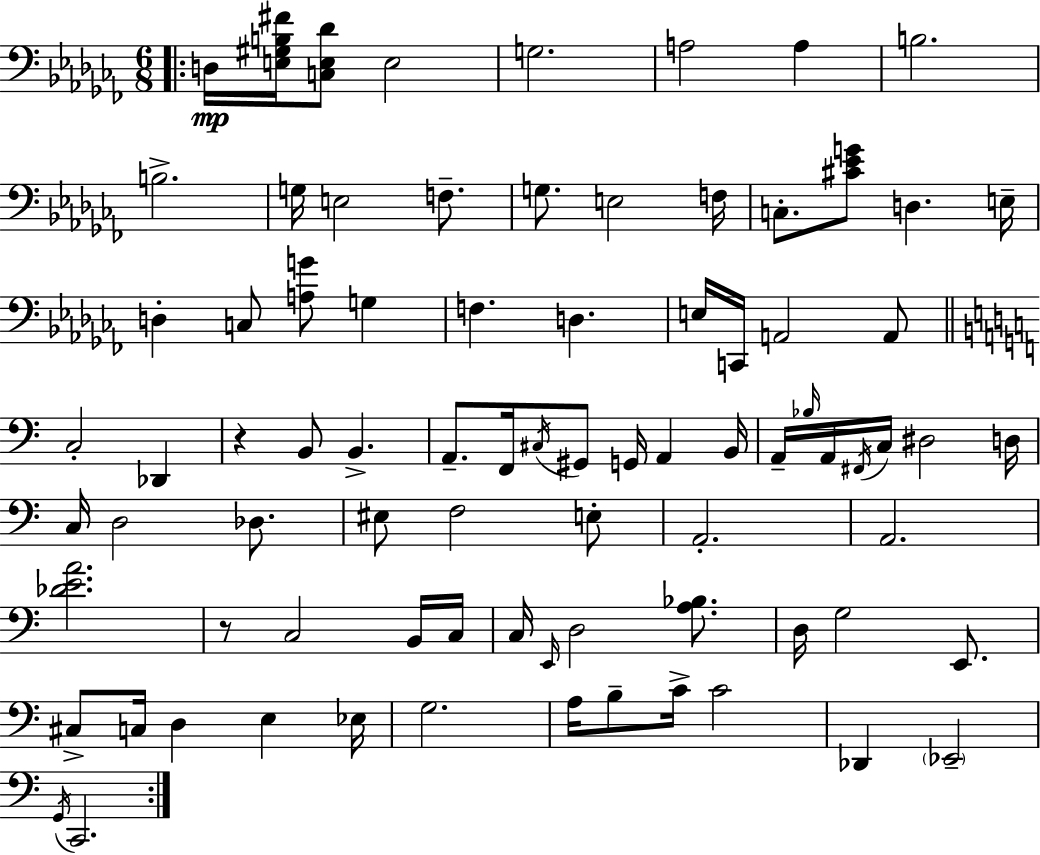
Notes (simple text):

D3/s [E3,G#3,B3,F#4]/s [C3,E3,Db4]/e E3/h G3/h. A3/h A3/q B3/h. B3/h. G3/s E3/h F3/e. G3/e. E3/h F3/s C3/e. [C#4,Eb4,G4]/e D3/q. E3/s D3/q C3/e [A3,G4]/e G3/q F3/q. D3/q. E3/s C2/s A2/h A2/e C3/h Db2/q R/q B2/e B2/q. A2/e. F2/s {C#3/s} G#2/e G2/s A2/q B2/s A2/s {Bb3/s} A2/s {F#2/s} C3/s D#3/h D3/s C3/s D3/h Db3/e. E#3/e F3/h E3/e A2/h. A2/h. [Db4,E4,A4]/h. R/e C3/h B2/s C3/s C3/s {E2/s} D3/h [A3,Bb3]/e. D3/s G3/h E2/e. C#3/e C3/s D3/q E3/q Eb3/s G3/h. A3/s B3/e C4/s C4/h Db2/q Eb2/h {G2/s} C2/h.